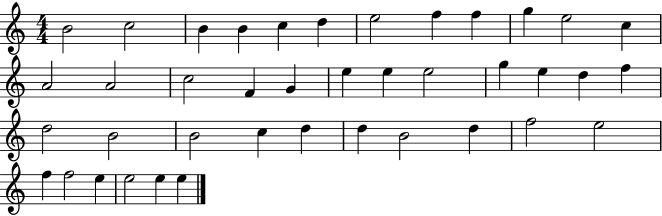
{
  \clef treble
  \numericTimeSignature
  \time 4/4
  \key c \major
  b'2 c''2 | b'4 b'4 c''4 d''4 | e''2 f''4 f''4 | g''4 e''2 c''4 | \break a'2 a'2 | c''2 f'4 g'4 | e''4 e''4 e''2 | g''4 e''4 d''4 f''4 | \break d''2 b'2 | b'2 c''4 d''4 | d''4 b'2 d''4 | f''2 e''2 | \break f''4 f''2 e''4 | e''2 e''4 e''4 | \bar "|."
}